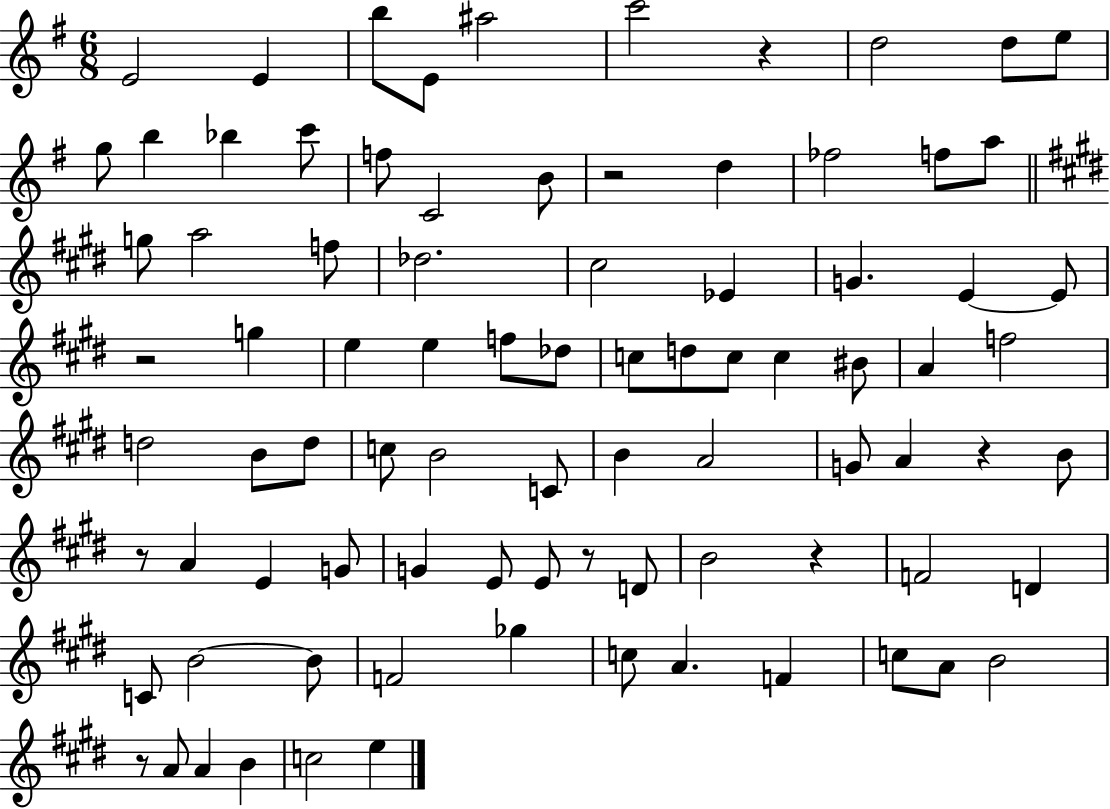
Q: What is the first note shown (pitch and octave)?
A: E4